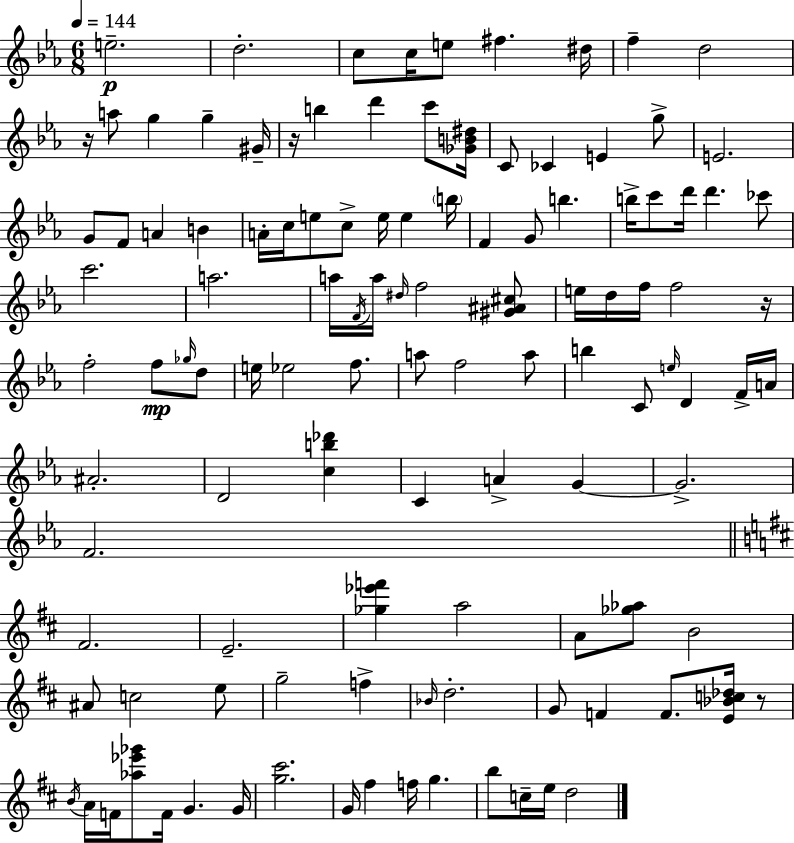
X:1
T:
M:6/8
L:1/8
Q:1/4=144
K:Eb
!p!!tenuto!=e6 | .d6 | c c/2 =e ^f3 ^d/2 | !tenuto!f2 d4 |
z/2 =a g2 !tenuto!g2 !tenuto!^G/2 | z/2 =b2 d'2 c' [_G=B^d]/2 | C _C2 =E2 !accent!g | =E6 |
G F =A2 =B2 | .=A/2 c/2 =e !accent!c =e/2 =e2 =b/2 | F2 G =b3 | !accent!=b/2 c' d'/2 d'3 _c' |
c'6 | =a6 | =a/2 {/F/2} =a/2 {^d/2} f4 [^G^A^c] | =e/2 d/2 f/2 f4 z/2 |
.f4 !mp!f {_g/2} d | =e/2 _e4 f3/2 | =a f4 =a | =b2 C {=e/2} D2 !accent!F/2 =A/2 |
.^A6 | D4 [c=b_d']2 | C2 !accent!=A2 G2- | !accent!G6 |
F6 ||
K:D
F6 | !tenuto!E6 | [_g_e'=f']2 a4 | A [_g_a] B4 |
^A =c4 e | !tenuto!g4 !accent!=f2 | {_B/2} .d6 | G =F2 =F3/2 [E_B=c_d]/2 z |
{/B/2} A/2 =F/2 [_a_e'_g'] =F/2 =G3 =G/2 | [gc']6 | G/2 f2 =f/2 g3 | b !tenuto!=c/2 e/2 d4 |]